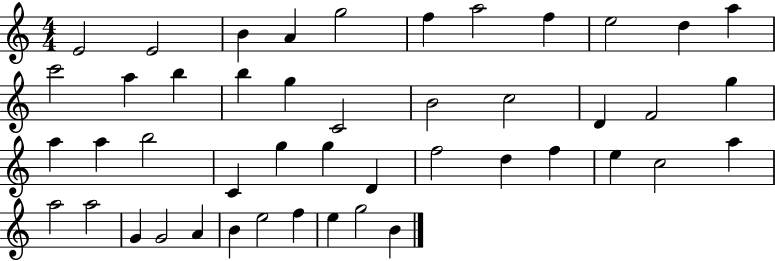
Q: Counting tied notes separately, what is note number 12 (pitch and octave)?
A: C6